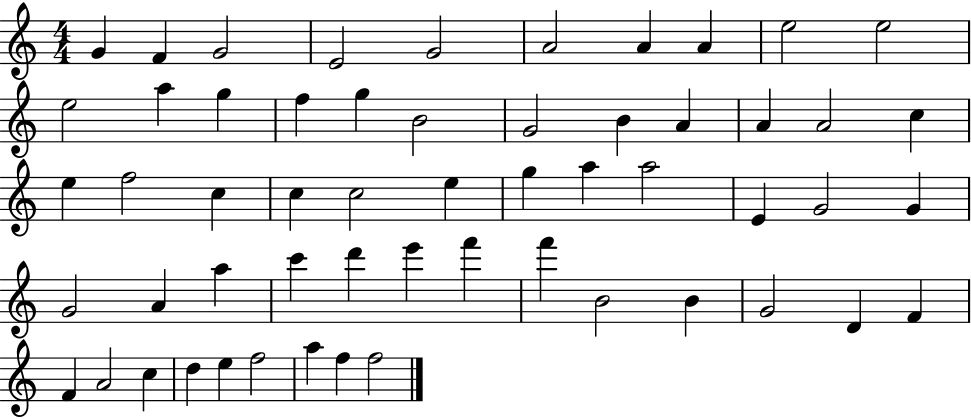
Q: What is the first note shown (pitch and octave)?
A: G4